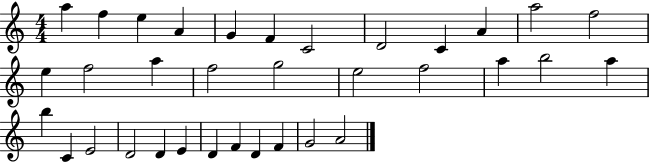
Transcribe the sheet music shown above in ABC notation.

X:1
T:
M:4/4
L:1/8
K:C
a2 f2 e2 A2 | G2 F2 C4 | D4 C2 A2 | a4 f4 |
e2 f4 a2 | f4 g4 | e4 f4 | a2 b4 a2 |
b2 C2 E4 | D4 D2 E2 | D2 F2 D2 F2 | G4 A4 |]